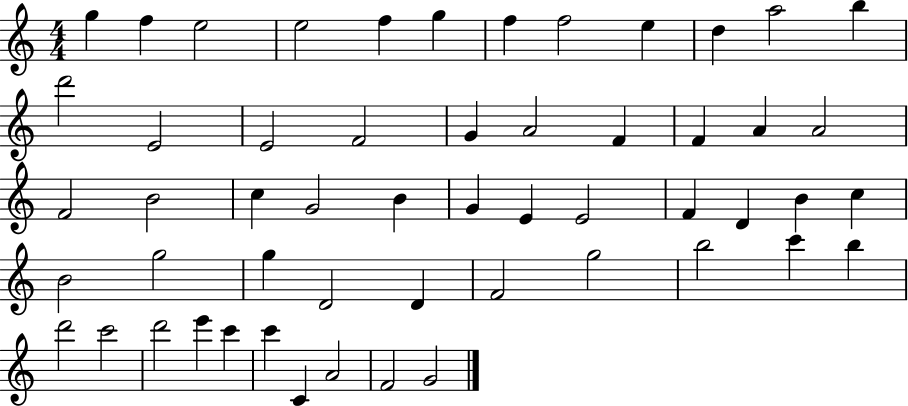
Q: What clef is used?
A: treble